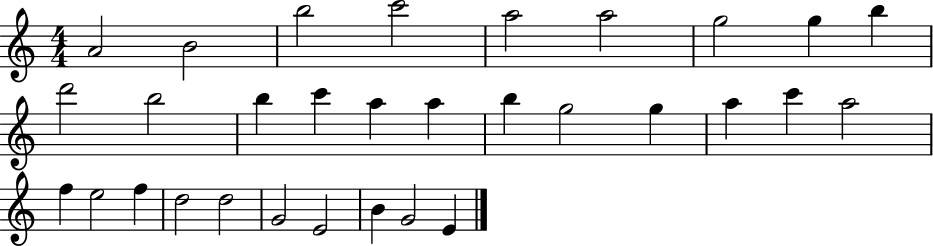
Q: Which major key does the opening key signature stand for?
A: C major